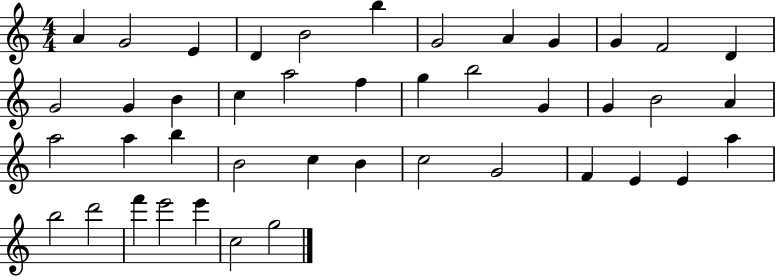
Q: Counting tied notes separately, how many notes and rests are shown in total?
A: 43